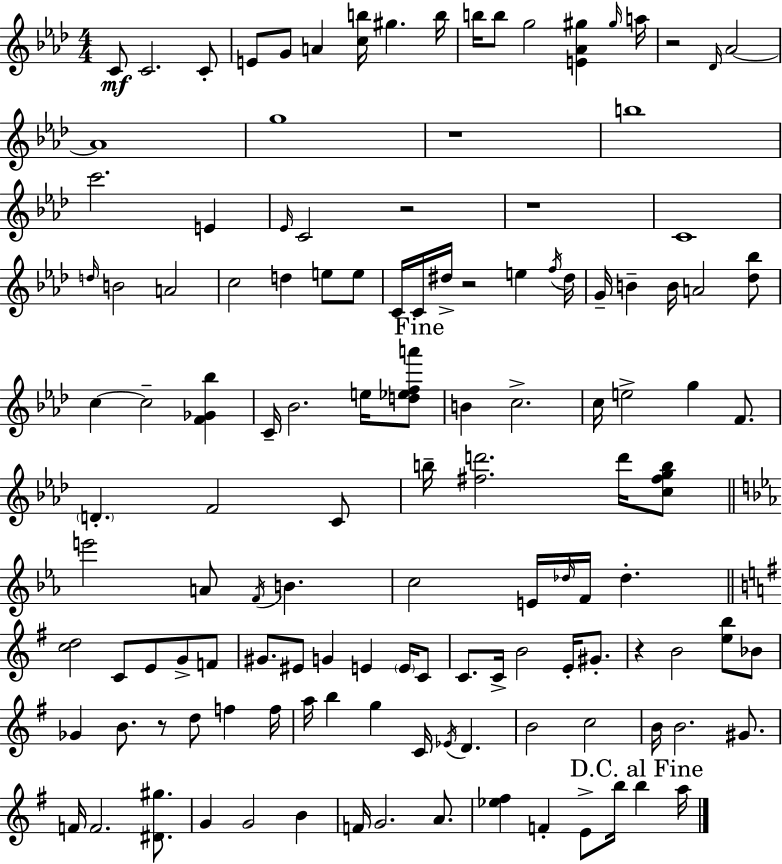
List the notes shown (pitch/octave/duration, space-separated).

C4/e C4/h. C4/e E4/e G4/e A4/q [C5,B5]/s G#5/q. B5/s B5/s B5/e G5/h [E4,Ab4,G#5]/q {G#5/s} A5/s R/h {Db4/s} Ab4/h Ab4/w G5/w R/w B5/w C6/h. E4/q {Eb4/s} C4/h R/h R/w C4/w {D5/s} B4/h A4/h C5/h D5/q E5/e E5/e C4/s C4/s D#5/s R/h E5/q {F5/s} D#5/s G4/s B4/q B4/s A4/h [Db5,Bb5]/e C5/q C5/h [F4,Gb4,Bb5]/q C4/s Bb4/h. E5/s [D5,Eb5,F5,A6]/e B4/q C5/h. C5/s E5/h G5/q F4/e. D4/q. F4/h C4/e B5/s [F#5,D6]/h. D6/s [C5,F#5,G5,B5]/e E6/h A4/e {F4/s} B4/q. C5/h E4/s {Db5/s} F4/s Db5/q. [C5,D5]/h C4/e E4/e G4/e F4/e G#4/e. E#4/e G4/q E4/q E4/s C4/e C4/e. C4/s B4/h E4/s G#4/e. R/q B4/h [E5,B5]/e Bb4/e Gb4/q B4/e. R/e D5/e F5/q F5/s A5/s B5/q G5/q C4/s {Eb4/s} D4/q. B4/h C5/h B4/s B4/h. G#4/e. F4/s F4/h. [D#4,G#5]/e. G4/q G4/h B4/q F4/s G4/h. A4/e. [Eb5,F#5]/q F4/q E4/e B5/s B5/q A5/s